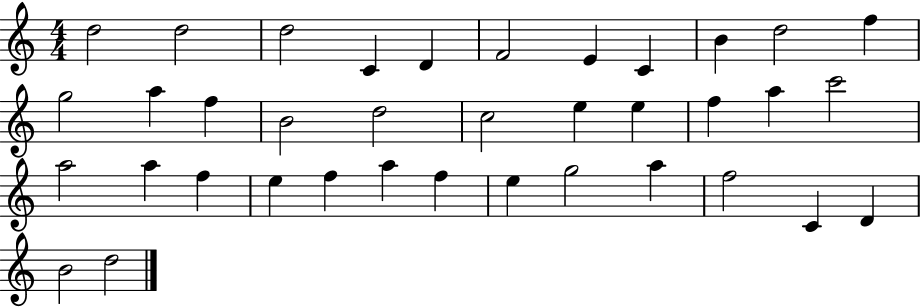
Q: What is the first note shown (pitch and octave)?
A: D5